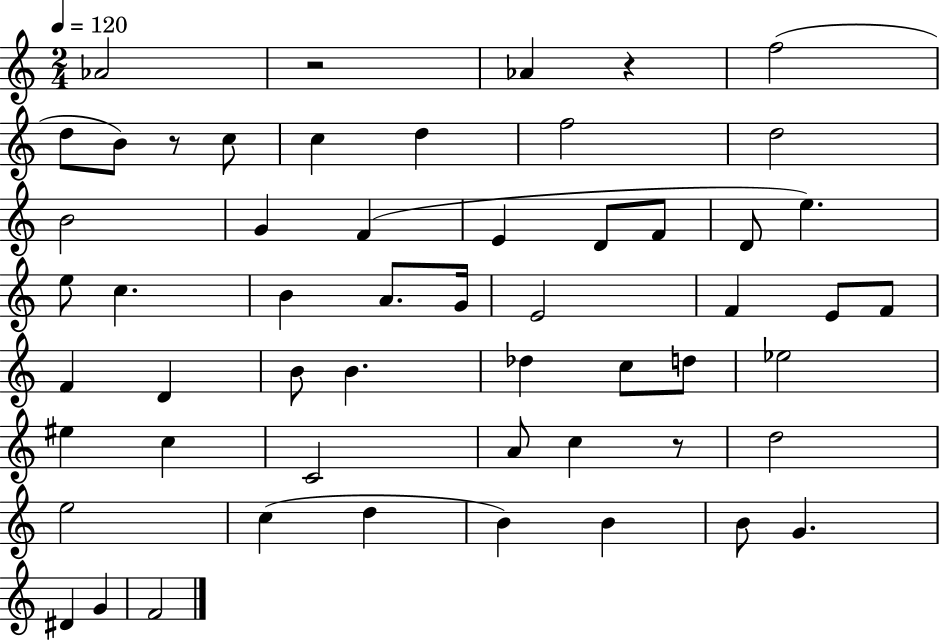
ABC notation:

X:1
T:
M:2/4
L:1/8
Q:1/4=120
K:C
_A4 | z4 | _A2 z2 | (f4 |
d B) z c | c2 d2 | f4 | d4 |
B4 | G2 (F2 | E2 D F | D e3) |
e c3 | B2 A3/2 G/2 | E4 | F2 E F |
F2 D2 | B B3 | _d2 c =d | _e4 |
^e2 c2 | C4 | A c2 z | d4 |
e4 | (c2 d2 | B2) B2 | B G3 |
^D2 G2 | F4 |]